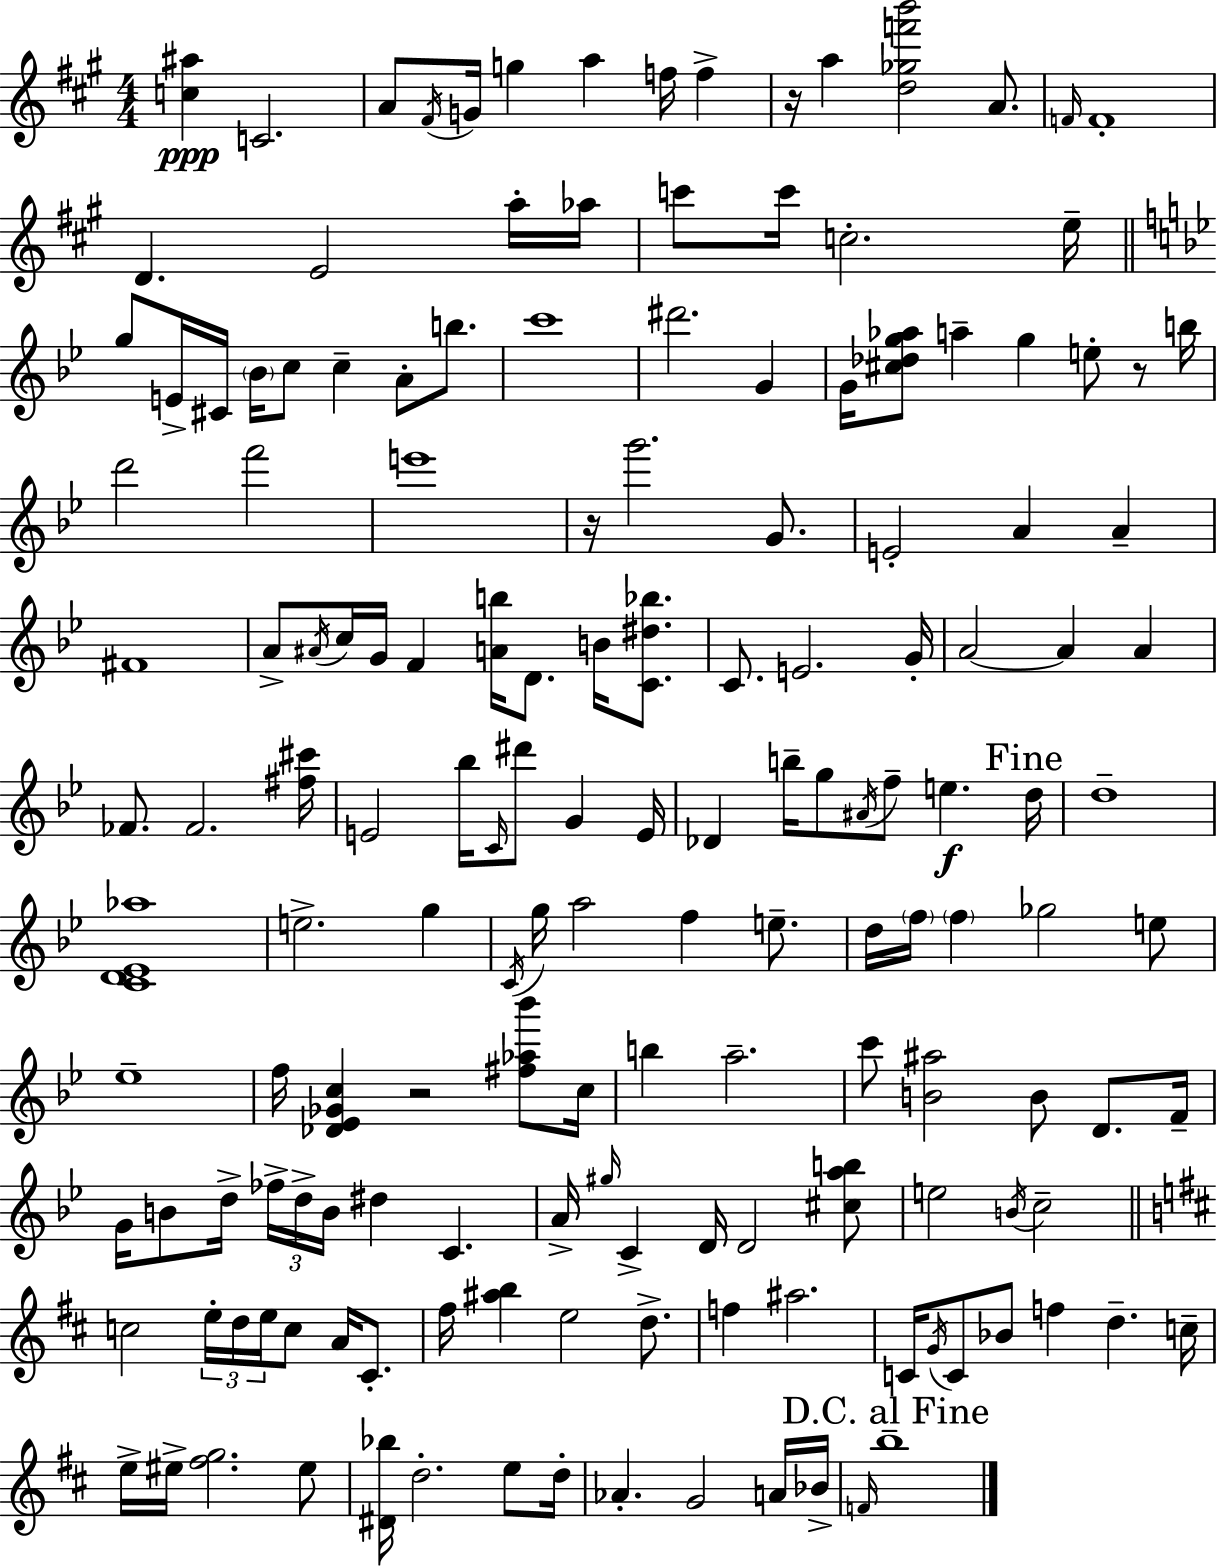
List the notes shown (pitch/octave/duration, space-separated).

[C5,A#5]/q C4/h. A4/e {F#4/s} G4/s G5/q A5/q F5/s F5/q R/s A5/q [D5,Gb5,F6,B6]/h A4/e. {F4/s} F4/w D4/q. E4/h A5/s Ab5/s C6/e C6/s C5/h. E5/s G5/e E4/s C#4/s Bb4/s C5/e C5/q A4/e B5/e. C6/w D#6/h. G4/q G4/s [C#5,Db5,G5,Ab5]/e A5/q G5/q E5/e R/e B5/s D6/h F6/h E6/w R/s G6/h. G4/e. E4/h A4/q A4/q F#4/w A4/e {A#4/s} C5/s G4/s F4/q [A4,B5]/s D4/e. B4/s [C4,D#5,Bb5]/e. C4/e. E4/h. G4/s A4/h A4/q A4/q Fb4/e. Fb4/h. [F#5,C#6]/s E4/h Bb5/s {C4/s} D#6/e G4/q E4/s Db4/q B5/s G5/e {A#4/s} F5/e E5/q. D5/s D5/w [C4,D4,Eb4,Ab5]/w E5/h. G5/q {C4/s} G5/s A5/h F5/q E5/e. D5/s F5/s F5/q Gb5/h E5/e Eb5/w F5/s [Db4,Eb4,Gb4,C5]/q R/h [F#5,Ab5,Bb6]/e C5/s B5/q A5/h. C6/e [B4,A#5]/h B4/e D4/e. F4/s G4/s B4/e D5/s 3(Fb5/s D5/s B4/s) D#5/q C4/q. A4/s {G#5/s} C4/q D4/s D4/h [C#5,A5,B5]/e E5/h {B4/s} C5/h C5/h 3(E5/s D5/s E5/s) C5/e A4/s C#4/e. F#5/s [A#5,B5]/q E5/h D5/e. F5/q A#5/h. C4/s {G4/s} C4/e Bb4/e F5/q D5/q. C5/s E5/s E#5/s [F#5,G5]/h. E#5/e [D#4,Bb5]/s D5/h. E5/e D5/s Ab4/q. G4/h A4/s Bb4/s {F4/s} B5/w